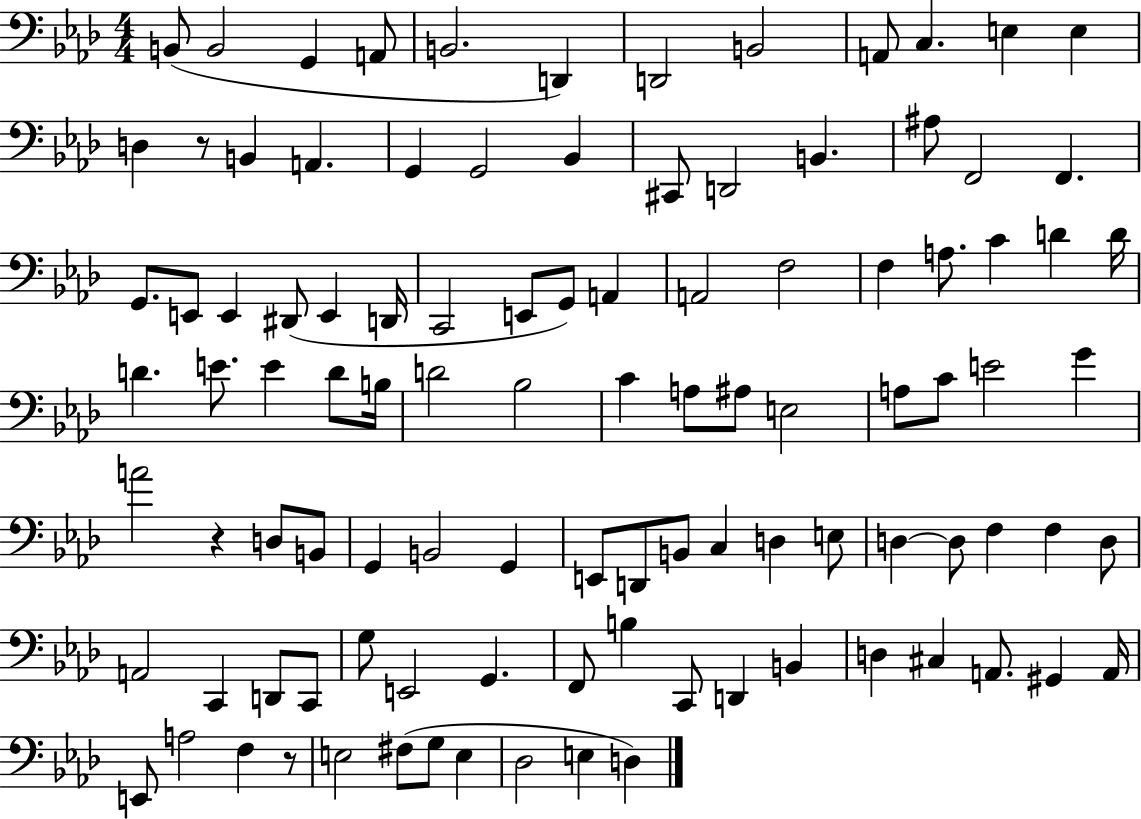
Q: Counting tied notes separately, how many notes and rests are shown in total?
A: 103